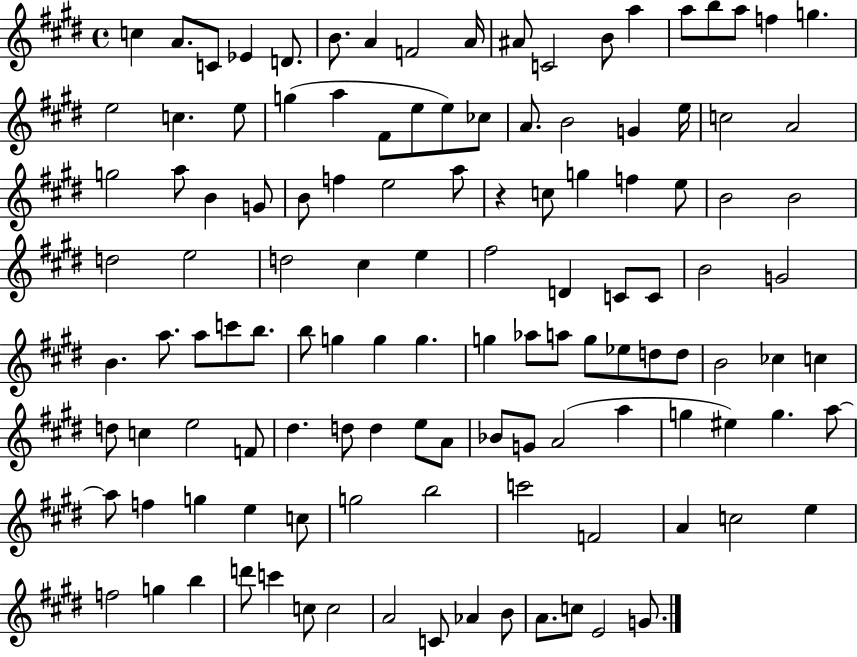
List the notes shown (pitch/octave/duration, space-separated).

C5/q A4/e. C4/e Eb4/q D4/e. B4/e. A4/q F4/h A4/s A#4/e C4/h B4/e A5/q A5/e B5/e A5/e F5/q G5/q. E5/h C5/q. E5/e G5/q A5/q F#4/e E5/e E5/e Cb5/e A4/e. B4/h G4/q E5/s C5/h A4/h G5/h A5/e B4/q G4/e B4/e F5/q E5/h A5/e R/q C5/e G5/q F5/q E5/e B4/h B4/h D5/h E5/h D5/h C#5/q E5/q F#5/h D4/q C4/e C4/e B4/h G4/h B4/q. A5/e. A5/e C6/e B5/e. B5/e G5/q G5/q G5/q. G5/q Ab5/e A5/e G5/e Eb5/e D5/e D5/e B4/h Cb5/q C5/q D5/e C5/q E5/h F4/e D#5/q. D5/e D5/q E5/e A4/e Bb4/e G4/e A4/h A5/q G5/q E#5/q G5/q. A5/e A5/e F5/q G5/q E5/q C5/e G5/h B5/h C6/h F4/h A4/q C5/h E5/q F5/h G5/q B5/q D6/e C6/q C5/e C5/h A4/h C4/e Ab4/q B4/e A4/e. C5/e E4/h G4/e.